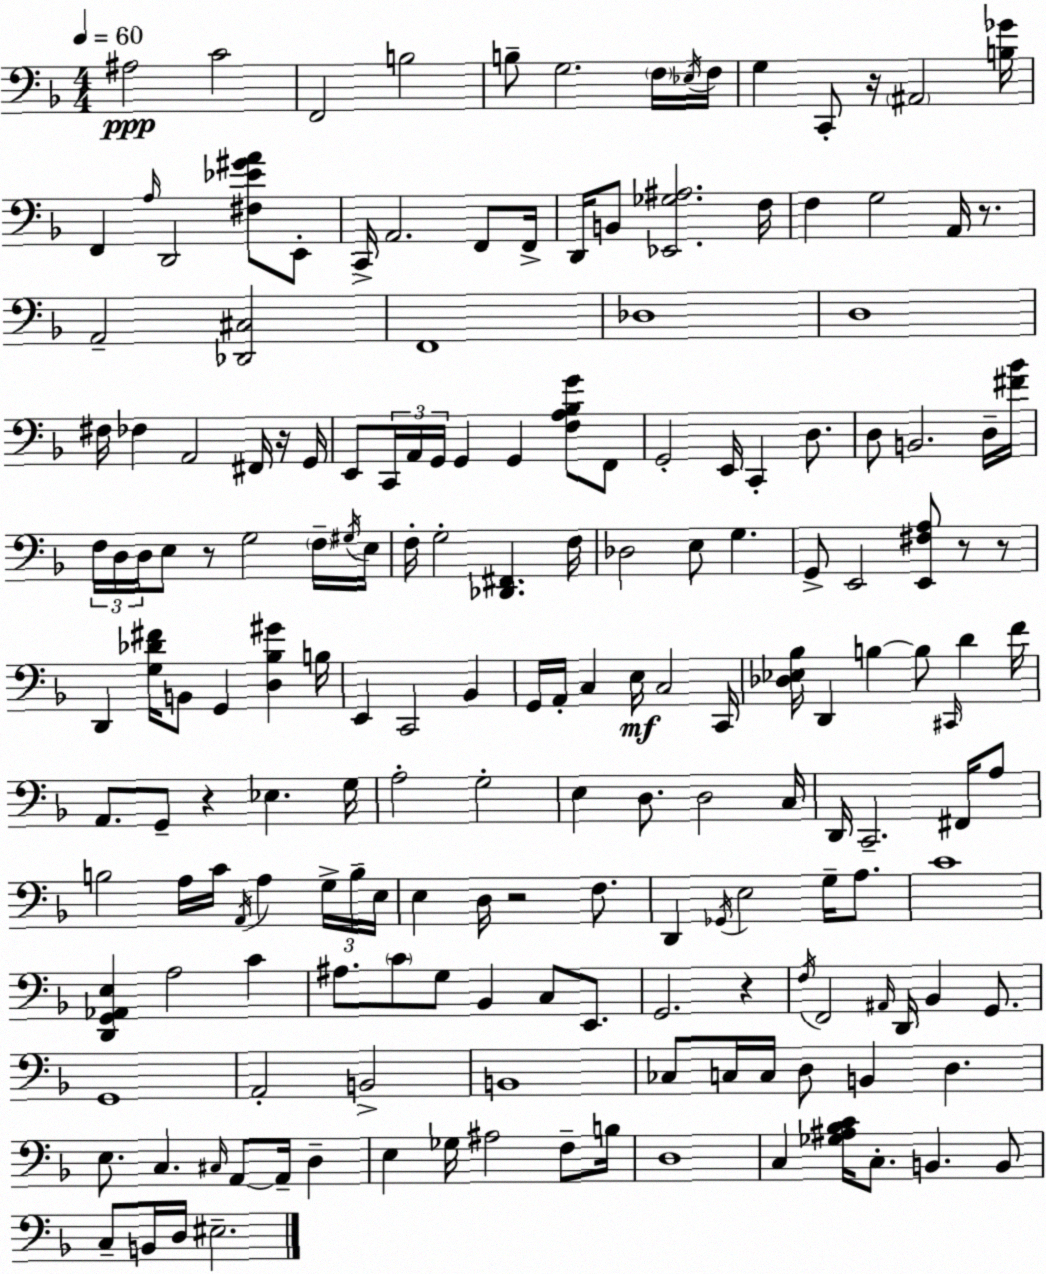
X:1
T:
M:4/4
L:1/8
Q:1/4=60
K:F clef=bass
!ppp!^A,4 C4 | F,,4 =B,4 | !tenuto!=B, G,6 F,/2 {/_E,/2} F,/2 | G,2 .C,, z/2 ^A,,4 [=B,_G]/2 |
F,,2 {A,/2} D,,4 [^F,_E^GA] .=E,, | !accent!C,,/2 A,,6 F,, !accent!F,,/2 | D,,/2 =B,, [_E,,_G,^A,]6 F,/2 | F,2 G,4 A,,/2 z3/2 |
!tenuto!A,,4 [_D,,^C,]4 | F,,8 | _D,8 | D,8 |
^F,/2 _F,2 A,,4 ^F,,/2 z/2 G,,/2 | E,, (3C,,/2 A,,/2 G,,/2 G,,2 G,,2 [F,A,B,G] F,, | .G,,4 E,,/2 .C,,2 D,3/2 | D, =B,,6 !tenuto!D,/2 [^F_B]/2 |
(3F,/2 D,/2 D,/2 E, z G,4 !tenuto!F,/2 {/^G,/2} E,/2 | .F,/2 .G,4 [_D,,^F,,]3 =F,/2 | _D,4 E, G,3 | !accent!G,, E,,4 [E,,^F,A,] z z |
D,,2 [G,_D^F]/2 =B,, G,,2 [=D,_B,^G]2 =B,/2 | E,,2 C,,4 B,,2 | G,,/2 .A,,/2 C,2 !mf!E,/2 C,4 C,,/2 | [_D,_E,B,]/2 =D,,2 =B,2- =B, {^C,,/2} =D2 F/2 |
A,,3/2 !tenuto!G,, z2 _E,3 G,/2 | .A,4 .G,4 | E,2 D,3/2 D,4 C,/2 | D,,/2 !tenuto!C,,6 ^F,,/2 A, |
=B,4 A,/2 C/2 {/A,,/2} A,2 (3!accent!G,/2 !tenuto!=B,/2 E,/2 | E,2 D,/2 z4 F,3/2 | D,,2 {/_G,,/2} E,4 !tenuto!=G,/2 A,3/2 | C8 |
[D,,G,,_A,,E,]2 =A,4 C2 | ^A,3/2 C G, B,,2 C, E,,3/2 | G,,6 z2 | {/F,/2} F,,4 {^A,,/2} D,,/2 B,,2 G,,3/2 |
G,,8 | .A,,4 !accent!=B,,4 | =B,,8 | _C, =C,/2 =C,/2 D, =B,,2 D,3 |
E,3/2 C,3 {^C,/2} A,,- !tenuto!A,,/2 !tenuto!D,2 | E,2 _G,/2 ^A,4 !tenuto!F, =B,/2 | D,8 | C,2 [_G,^A,B,C]/2 .C,3/2 =B,,3 =B,, |
!tenuto!C, =B,,/2 D,/2 !tenuto!^E,6 |]